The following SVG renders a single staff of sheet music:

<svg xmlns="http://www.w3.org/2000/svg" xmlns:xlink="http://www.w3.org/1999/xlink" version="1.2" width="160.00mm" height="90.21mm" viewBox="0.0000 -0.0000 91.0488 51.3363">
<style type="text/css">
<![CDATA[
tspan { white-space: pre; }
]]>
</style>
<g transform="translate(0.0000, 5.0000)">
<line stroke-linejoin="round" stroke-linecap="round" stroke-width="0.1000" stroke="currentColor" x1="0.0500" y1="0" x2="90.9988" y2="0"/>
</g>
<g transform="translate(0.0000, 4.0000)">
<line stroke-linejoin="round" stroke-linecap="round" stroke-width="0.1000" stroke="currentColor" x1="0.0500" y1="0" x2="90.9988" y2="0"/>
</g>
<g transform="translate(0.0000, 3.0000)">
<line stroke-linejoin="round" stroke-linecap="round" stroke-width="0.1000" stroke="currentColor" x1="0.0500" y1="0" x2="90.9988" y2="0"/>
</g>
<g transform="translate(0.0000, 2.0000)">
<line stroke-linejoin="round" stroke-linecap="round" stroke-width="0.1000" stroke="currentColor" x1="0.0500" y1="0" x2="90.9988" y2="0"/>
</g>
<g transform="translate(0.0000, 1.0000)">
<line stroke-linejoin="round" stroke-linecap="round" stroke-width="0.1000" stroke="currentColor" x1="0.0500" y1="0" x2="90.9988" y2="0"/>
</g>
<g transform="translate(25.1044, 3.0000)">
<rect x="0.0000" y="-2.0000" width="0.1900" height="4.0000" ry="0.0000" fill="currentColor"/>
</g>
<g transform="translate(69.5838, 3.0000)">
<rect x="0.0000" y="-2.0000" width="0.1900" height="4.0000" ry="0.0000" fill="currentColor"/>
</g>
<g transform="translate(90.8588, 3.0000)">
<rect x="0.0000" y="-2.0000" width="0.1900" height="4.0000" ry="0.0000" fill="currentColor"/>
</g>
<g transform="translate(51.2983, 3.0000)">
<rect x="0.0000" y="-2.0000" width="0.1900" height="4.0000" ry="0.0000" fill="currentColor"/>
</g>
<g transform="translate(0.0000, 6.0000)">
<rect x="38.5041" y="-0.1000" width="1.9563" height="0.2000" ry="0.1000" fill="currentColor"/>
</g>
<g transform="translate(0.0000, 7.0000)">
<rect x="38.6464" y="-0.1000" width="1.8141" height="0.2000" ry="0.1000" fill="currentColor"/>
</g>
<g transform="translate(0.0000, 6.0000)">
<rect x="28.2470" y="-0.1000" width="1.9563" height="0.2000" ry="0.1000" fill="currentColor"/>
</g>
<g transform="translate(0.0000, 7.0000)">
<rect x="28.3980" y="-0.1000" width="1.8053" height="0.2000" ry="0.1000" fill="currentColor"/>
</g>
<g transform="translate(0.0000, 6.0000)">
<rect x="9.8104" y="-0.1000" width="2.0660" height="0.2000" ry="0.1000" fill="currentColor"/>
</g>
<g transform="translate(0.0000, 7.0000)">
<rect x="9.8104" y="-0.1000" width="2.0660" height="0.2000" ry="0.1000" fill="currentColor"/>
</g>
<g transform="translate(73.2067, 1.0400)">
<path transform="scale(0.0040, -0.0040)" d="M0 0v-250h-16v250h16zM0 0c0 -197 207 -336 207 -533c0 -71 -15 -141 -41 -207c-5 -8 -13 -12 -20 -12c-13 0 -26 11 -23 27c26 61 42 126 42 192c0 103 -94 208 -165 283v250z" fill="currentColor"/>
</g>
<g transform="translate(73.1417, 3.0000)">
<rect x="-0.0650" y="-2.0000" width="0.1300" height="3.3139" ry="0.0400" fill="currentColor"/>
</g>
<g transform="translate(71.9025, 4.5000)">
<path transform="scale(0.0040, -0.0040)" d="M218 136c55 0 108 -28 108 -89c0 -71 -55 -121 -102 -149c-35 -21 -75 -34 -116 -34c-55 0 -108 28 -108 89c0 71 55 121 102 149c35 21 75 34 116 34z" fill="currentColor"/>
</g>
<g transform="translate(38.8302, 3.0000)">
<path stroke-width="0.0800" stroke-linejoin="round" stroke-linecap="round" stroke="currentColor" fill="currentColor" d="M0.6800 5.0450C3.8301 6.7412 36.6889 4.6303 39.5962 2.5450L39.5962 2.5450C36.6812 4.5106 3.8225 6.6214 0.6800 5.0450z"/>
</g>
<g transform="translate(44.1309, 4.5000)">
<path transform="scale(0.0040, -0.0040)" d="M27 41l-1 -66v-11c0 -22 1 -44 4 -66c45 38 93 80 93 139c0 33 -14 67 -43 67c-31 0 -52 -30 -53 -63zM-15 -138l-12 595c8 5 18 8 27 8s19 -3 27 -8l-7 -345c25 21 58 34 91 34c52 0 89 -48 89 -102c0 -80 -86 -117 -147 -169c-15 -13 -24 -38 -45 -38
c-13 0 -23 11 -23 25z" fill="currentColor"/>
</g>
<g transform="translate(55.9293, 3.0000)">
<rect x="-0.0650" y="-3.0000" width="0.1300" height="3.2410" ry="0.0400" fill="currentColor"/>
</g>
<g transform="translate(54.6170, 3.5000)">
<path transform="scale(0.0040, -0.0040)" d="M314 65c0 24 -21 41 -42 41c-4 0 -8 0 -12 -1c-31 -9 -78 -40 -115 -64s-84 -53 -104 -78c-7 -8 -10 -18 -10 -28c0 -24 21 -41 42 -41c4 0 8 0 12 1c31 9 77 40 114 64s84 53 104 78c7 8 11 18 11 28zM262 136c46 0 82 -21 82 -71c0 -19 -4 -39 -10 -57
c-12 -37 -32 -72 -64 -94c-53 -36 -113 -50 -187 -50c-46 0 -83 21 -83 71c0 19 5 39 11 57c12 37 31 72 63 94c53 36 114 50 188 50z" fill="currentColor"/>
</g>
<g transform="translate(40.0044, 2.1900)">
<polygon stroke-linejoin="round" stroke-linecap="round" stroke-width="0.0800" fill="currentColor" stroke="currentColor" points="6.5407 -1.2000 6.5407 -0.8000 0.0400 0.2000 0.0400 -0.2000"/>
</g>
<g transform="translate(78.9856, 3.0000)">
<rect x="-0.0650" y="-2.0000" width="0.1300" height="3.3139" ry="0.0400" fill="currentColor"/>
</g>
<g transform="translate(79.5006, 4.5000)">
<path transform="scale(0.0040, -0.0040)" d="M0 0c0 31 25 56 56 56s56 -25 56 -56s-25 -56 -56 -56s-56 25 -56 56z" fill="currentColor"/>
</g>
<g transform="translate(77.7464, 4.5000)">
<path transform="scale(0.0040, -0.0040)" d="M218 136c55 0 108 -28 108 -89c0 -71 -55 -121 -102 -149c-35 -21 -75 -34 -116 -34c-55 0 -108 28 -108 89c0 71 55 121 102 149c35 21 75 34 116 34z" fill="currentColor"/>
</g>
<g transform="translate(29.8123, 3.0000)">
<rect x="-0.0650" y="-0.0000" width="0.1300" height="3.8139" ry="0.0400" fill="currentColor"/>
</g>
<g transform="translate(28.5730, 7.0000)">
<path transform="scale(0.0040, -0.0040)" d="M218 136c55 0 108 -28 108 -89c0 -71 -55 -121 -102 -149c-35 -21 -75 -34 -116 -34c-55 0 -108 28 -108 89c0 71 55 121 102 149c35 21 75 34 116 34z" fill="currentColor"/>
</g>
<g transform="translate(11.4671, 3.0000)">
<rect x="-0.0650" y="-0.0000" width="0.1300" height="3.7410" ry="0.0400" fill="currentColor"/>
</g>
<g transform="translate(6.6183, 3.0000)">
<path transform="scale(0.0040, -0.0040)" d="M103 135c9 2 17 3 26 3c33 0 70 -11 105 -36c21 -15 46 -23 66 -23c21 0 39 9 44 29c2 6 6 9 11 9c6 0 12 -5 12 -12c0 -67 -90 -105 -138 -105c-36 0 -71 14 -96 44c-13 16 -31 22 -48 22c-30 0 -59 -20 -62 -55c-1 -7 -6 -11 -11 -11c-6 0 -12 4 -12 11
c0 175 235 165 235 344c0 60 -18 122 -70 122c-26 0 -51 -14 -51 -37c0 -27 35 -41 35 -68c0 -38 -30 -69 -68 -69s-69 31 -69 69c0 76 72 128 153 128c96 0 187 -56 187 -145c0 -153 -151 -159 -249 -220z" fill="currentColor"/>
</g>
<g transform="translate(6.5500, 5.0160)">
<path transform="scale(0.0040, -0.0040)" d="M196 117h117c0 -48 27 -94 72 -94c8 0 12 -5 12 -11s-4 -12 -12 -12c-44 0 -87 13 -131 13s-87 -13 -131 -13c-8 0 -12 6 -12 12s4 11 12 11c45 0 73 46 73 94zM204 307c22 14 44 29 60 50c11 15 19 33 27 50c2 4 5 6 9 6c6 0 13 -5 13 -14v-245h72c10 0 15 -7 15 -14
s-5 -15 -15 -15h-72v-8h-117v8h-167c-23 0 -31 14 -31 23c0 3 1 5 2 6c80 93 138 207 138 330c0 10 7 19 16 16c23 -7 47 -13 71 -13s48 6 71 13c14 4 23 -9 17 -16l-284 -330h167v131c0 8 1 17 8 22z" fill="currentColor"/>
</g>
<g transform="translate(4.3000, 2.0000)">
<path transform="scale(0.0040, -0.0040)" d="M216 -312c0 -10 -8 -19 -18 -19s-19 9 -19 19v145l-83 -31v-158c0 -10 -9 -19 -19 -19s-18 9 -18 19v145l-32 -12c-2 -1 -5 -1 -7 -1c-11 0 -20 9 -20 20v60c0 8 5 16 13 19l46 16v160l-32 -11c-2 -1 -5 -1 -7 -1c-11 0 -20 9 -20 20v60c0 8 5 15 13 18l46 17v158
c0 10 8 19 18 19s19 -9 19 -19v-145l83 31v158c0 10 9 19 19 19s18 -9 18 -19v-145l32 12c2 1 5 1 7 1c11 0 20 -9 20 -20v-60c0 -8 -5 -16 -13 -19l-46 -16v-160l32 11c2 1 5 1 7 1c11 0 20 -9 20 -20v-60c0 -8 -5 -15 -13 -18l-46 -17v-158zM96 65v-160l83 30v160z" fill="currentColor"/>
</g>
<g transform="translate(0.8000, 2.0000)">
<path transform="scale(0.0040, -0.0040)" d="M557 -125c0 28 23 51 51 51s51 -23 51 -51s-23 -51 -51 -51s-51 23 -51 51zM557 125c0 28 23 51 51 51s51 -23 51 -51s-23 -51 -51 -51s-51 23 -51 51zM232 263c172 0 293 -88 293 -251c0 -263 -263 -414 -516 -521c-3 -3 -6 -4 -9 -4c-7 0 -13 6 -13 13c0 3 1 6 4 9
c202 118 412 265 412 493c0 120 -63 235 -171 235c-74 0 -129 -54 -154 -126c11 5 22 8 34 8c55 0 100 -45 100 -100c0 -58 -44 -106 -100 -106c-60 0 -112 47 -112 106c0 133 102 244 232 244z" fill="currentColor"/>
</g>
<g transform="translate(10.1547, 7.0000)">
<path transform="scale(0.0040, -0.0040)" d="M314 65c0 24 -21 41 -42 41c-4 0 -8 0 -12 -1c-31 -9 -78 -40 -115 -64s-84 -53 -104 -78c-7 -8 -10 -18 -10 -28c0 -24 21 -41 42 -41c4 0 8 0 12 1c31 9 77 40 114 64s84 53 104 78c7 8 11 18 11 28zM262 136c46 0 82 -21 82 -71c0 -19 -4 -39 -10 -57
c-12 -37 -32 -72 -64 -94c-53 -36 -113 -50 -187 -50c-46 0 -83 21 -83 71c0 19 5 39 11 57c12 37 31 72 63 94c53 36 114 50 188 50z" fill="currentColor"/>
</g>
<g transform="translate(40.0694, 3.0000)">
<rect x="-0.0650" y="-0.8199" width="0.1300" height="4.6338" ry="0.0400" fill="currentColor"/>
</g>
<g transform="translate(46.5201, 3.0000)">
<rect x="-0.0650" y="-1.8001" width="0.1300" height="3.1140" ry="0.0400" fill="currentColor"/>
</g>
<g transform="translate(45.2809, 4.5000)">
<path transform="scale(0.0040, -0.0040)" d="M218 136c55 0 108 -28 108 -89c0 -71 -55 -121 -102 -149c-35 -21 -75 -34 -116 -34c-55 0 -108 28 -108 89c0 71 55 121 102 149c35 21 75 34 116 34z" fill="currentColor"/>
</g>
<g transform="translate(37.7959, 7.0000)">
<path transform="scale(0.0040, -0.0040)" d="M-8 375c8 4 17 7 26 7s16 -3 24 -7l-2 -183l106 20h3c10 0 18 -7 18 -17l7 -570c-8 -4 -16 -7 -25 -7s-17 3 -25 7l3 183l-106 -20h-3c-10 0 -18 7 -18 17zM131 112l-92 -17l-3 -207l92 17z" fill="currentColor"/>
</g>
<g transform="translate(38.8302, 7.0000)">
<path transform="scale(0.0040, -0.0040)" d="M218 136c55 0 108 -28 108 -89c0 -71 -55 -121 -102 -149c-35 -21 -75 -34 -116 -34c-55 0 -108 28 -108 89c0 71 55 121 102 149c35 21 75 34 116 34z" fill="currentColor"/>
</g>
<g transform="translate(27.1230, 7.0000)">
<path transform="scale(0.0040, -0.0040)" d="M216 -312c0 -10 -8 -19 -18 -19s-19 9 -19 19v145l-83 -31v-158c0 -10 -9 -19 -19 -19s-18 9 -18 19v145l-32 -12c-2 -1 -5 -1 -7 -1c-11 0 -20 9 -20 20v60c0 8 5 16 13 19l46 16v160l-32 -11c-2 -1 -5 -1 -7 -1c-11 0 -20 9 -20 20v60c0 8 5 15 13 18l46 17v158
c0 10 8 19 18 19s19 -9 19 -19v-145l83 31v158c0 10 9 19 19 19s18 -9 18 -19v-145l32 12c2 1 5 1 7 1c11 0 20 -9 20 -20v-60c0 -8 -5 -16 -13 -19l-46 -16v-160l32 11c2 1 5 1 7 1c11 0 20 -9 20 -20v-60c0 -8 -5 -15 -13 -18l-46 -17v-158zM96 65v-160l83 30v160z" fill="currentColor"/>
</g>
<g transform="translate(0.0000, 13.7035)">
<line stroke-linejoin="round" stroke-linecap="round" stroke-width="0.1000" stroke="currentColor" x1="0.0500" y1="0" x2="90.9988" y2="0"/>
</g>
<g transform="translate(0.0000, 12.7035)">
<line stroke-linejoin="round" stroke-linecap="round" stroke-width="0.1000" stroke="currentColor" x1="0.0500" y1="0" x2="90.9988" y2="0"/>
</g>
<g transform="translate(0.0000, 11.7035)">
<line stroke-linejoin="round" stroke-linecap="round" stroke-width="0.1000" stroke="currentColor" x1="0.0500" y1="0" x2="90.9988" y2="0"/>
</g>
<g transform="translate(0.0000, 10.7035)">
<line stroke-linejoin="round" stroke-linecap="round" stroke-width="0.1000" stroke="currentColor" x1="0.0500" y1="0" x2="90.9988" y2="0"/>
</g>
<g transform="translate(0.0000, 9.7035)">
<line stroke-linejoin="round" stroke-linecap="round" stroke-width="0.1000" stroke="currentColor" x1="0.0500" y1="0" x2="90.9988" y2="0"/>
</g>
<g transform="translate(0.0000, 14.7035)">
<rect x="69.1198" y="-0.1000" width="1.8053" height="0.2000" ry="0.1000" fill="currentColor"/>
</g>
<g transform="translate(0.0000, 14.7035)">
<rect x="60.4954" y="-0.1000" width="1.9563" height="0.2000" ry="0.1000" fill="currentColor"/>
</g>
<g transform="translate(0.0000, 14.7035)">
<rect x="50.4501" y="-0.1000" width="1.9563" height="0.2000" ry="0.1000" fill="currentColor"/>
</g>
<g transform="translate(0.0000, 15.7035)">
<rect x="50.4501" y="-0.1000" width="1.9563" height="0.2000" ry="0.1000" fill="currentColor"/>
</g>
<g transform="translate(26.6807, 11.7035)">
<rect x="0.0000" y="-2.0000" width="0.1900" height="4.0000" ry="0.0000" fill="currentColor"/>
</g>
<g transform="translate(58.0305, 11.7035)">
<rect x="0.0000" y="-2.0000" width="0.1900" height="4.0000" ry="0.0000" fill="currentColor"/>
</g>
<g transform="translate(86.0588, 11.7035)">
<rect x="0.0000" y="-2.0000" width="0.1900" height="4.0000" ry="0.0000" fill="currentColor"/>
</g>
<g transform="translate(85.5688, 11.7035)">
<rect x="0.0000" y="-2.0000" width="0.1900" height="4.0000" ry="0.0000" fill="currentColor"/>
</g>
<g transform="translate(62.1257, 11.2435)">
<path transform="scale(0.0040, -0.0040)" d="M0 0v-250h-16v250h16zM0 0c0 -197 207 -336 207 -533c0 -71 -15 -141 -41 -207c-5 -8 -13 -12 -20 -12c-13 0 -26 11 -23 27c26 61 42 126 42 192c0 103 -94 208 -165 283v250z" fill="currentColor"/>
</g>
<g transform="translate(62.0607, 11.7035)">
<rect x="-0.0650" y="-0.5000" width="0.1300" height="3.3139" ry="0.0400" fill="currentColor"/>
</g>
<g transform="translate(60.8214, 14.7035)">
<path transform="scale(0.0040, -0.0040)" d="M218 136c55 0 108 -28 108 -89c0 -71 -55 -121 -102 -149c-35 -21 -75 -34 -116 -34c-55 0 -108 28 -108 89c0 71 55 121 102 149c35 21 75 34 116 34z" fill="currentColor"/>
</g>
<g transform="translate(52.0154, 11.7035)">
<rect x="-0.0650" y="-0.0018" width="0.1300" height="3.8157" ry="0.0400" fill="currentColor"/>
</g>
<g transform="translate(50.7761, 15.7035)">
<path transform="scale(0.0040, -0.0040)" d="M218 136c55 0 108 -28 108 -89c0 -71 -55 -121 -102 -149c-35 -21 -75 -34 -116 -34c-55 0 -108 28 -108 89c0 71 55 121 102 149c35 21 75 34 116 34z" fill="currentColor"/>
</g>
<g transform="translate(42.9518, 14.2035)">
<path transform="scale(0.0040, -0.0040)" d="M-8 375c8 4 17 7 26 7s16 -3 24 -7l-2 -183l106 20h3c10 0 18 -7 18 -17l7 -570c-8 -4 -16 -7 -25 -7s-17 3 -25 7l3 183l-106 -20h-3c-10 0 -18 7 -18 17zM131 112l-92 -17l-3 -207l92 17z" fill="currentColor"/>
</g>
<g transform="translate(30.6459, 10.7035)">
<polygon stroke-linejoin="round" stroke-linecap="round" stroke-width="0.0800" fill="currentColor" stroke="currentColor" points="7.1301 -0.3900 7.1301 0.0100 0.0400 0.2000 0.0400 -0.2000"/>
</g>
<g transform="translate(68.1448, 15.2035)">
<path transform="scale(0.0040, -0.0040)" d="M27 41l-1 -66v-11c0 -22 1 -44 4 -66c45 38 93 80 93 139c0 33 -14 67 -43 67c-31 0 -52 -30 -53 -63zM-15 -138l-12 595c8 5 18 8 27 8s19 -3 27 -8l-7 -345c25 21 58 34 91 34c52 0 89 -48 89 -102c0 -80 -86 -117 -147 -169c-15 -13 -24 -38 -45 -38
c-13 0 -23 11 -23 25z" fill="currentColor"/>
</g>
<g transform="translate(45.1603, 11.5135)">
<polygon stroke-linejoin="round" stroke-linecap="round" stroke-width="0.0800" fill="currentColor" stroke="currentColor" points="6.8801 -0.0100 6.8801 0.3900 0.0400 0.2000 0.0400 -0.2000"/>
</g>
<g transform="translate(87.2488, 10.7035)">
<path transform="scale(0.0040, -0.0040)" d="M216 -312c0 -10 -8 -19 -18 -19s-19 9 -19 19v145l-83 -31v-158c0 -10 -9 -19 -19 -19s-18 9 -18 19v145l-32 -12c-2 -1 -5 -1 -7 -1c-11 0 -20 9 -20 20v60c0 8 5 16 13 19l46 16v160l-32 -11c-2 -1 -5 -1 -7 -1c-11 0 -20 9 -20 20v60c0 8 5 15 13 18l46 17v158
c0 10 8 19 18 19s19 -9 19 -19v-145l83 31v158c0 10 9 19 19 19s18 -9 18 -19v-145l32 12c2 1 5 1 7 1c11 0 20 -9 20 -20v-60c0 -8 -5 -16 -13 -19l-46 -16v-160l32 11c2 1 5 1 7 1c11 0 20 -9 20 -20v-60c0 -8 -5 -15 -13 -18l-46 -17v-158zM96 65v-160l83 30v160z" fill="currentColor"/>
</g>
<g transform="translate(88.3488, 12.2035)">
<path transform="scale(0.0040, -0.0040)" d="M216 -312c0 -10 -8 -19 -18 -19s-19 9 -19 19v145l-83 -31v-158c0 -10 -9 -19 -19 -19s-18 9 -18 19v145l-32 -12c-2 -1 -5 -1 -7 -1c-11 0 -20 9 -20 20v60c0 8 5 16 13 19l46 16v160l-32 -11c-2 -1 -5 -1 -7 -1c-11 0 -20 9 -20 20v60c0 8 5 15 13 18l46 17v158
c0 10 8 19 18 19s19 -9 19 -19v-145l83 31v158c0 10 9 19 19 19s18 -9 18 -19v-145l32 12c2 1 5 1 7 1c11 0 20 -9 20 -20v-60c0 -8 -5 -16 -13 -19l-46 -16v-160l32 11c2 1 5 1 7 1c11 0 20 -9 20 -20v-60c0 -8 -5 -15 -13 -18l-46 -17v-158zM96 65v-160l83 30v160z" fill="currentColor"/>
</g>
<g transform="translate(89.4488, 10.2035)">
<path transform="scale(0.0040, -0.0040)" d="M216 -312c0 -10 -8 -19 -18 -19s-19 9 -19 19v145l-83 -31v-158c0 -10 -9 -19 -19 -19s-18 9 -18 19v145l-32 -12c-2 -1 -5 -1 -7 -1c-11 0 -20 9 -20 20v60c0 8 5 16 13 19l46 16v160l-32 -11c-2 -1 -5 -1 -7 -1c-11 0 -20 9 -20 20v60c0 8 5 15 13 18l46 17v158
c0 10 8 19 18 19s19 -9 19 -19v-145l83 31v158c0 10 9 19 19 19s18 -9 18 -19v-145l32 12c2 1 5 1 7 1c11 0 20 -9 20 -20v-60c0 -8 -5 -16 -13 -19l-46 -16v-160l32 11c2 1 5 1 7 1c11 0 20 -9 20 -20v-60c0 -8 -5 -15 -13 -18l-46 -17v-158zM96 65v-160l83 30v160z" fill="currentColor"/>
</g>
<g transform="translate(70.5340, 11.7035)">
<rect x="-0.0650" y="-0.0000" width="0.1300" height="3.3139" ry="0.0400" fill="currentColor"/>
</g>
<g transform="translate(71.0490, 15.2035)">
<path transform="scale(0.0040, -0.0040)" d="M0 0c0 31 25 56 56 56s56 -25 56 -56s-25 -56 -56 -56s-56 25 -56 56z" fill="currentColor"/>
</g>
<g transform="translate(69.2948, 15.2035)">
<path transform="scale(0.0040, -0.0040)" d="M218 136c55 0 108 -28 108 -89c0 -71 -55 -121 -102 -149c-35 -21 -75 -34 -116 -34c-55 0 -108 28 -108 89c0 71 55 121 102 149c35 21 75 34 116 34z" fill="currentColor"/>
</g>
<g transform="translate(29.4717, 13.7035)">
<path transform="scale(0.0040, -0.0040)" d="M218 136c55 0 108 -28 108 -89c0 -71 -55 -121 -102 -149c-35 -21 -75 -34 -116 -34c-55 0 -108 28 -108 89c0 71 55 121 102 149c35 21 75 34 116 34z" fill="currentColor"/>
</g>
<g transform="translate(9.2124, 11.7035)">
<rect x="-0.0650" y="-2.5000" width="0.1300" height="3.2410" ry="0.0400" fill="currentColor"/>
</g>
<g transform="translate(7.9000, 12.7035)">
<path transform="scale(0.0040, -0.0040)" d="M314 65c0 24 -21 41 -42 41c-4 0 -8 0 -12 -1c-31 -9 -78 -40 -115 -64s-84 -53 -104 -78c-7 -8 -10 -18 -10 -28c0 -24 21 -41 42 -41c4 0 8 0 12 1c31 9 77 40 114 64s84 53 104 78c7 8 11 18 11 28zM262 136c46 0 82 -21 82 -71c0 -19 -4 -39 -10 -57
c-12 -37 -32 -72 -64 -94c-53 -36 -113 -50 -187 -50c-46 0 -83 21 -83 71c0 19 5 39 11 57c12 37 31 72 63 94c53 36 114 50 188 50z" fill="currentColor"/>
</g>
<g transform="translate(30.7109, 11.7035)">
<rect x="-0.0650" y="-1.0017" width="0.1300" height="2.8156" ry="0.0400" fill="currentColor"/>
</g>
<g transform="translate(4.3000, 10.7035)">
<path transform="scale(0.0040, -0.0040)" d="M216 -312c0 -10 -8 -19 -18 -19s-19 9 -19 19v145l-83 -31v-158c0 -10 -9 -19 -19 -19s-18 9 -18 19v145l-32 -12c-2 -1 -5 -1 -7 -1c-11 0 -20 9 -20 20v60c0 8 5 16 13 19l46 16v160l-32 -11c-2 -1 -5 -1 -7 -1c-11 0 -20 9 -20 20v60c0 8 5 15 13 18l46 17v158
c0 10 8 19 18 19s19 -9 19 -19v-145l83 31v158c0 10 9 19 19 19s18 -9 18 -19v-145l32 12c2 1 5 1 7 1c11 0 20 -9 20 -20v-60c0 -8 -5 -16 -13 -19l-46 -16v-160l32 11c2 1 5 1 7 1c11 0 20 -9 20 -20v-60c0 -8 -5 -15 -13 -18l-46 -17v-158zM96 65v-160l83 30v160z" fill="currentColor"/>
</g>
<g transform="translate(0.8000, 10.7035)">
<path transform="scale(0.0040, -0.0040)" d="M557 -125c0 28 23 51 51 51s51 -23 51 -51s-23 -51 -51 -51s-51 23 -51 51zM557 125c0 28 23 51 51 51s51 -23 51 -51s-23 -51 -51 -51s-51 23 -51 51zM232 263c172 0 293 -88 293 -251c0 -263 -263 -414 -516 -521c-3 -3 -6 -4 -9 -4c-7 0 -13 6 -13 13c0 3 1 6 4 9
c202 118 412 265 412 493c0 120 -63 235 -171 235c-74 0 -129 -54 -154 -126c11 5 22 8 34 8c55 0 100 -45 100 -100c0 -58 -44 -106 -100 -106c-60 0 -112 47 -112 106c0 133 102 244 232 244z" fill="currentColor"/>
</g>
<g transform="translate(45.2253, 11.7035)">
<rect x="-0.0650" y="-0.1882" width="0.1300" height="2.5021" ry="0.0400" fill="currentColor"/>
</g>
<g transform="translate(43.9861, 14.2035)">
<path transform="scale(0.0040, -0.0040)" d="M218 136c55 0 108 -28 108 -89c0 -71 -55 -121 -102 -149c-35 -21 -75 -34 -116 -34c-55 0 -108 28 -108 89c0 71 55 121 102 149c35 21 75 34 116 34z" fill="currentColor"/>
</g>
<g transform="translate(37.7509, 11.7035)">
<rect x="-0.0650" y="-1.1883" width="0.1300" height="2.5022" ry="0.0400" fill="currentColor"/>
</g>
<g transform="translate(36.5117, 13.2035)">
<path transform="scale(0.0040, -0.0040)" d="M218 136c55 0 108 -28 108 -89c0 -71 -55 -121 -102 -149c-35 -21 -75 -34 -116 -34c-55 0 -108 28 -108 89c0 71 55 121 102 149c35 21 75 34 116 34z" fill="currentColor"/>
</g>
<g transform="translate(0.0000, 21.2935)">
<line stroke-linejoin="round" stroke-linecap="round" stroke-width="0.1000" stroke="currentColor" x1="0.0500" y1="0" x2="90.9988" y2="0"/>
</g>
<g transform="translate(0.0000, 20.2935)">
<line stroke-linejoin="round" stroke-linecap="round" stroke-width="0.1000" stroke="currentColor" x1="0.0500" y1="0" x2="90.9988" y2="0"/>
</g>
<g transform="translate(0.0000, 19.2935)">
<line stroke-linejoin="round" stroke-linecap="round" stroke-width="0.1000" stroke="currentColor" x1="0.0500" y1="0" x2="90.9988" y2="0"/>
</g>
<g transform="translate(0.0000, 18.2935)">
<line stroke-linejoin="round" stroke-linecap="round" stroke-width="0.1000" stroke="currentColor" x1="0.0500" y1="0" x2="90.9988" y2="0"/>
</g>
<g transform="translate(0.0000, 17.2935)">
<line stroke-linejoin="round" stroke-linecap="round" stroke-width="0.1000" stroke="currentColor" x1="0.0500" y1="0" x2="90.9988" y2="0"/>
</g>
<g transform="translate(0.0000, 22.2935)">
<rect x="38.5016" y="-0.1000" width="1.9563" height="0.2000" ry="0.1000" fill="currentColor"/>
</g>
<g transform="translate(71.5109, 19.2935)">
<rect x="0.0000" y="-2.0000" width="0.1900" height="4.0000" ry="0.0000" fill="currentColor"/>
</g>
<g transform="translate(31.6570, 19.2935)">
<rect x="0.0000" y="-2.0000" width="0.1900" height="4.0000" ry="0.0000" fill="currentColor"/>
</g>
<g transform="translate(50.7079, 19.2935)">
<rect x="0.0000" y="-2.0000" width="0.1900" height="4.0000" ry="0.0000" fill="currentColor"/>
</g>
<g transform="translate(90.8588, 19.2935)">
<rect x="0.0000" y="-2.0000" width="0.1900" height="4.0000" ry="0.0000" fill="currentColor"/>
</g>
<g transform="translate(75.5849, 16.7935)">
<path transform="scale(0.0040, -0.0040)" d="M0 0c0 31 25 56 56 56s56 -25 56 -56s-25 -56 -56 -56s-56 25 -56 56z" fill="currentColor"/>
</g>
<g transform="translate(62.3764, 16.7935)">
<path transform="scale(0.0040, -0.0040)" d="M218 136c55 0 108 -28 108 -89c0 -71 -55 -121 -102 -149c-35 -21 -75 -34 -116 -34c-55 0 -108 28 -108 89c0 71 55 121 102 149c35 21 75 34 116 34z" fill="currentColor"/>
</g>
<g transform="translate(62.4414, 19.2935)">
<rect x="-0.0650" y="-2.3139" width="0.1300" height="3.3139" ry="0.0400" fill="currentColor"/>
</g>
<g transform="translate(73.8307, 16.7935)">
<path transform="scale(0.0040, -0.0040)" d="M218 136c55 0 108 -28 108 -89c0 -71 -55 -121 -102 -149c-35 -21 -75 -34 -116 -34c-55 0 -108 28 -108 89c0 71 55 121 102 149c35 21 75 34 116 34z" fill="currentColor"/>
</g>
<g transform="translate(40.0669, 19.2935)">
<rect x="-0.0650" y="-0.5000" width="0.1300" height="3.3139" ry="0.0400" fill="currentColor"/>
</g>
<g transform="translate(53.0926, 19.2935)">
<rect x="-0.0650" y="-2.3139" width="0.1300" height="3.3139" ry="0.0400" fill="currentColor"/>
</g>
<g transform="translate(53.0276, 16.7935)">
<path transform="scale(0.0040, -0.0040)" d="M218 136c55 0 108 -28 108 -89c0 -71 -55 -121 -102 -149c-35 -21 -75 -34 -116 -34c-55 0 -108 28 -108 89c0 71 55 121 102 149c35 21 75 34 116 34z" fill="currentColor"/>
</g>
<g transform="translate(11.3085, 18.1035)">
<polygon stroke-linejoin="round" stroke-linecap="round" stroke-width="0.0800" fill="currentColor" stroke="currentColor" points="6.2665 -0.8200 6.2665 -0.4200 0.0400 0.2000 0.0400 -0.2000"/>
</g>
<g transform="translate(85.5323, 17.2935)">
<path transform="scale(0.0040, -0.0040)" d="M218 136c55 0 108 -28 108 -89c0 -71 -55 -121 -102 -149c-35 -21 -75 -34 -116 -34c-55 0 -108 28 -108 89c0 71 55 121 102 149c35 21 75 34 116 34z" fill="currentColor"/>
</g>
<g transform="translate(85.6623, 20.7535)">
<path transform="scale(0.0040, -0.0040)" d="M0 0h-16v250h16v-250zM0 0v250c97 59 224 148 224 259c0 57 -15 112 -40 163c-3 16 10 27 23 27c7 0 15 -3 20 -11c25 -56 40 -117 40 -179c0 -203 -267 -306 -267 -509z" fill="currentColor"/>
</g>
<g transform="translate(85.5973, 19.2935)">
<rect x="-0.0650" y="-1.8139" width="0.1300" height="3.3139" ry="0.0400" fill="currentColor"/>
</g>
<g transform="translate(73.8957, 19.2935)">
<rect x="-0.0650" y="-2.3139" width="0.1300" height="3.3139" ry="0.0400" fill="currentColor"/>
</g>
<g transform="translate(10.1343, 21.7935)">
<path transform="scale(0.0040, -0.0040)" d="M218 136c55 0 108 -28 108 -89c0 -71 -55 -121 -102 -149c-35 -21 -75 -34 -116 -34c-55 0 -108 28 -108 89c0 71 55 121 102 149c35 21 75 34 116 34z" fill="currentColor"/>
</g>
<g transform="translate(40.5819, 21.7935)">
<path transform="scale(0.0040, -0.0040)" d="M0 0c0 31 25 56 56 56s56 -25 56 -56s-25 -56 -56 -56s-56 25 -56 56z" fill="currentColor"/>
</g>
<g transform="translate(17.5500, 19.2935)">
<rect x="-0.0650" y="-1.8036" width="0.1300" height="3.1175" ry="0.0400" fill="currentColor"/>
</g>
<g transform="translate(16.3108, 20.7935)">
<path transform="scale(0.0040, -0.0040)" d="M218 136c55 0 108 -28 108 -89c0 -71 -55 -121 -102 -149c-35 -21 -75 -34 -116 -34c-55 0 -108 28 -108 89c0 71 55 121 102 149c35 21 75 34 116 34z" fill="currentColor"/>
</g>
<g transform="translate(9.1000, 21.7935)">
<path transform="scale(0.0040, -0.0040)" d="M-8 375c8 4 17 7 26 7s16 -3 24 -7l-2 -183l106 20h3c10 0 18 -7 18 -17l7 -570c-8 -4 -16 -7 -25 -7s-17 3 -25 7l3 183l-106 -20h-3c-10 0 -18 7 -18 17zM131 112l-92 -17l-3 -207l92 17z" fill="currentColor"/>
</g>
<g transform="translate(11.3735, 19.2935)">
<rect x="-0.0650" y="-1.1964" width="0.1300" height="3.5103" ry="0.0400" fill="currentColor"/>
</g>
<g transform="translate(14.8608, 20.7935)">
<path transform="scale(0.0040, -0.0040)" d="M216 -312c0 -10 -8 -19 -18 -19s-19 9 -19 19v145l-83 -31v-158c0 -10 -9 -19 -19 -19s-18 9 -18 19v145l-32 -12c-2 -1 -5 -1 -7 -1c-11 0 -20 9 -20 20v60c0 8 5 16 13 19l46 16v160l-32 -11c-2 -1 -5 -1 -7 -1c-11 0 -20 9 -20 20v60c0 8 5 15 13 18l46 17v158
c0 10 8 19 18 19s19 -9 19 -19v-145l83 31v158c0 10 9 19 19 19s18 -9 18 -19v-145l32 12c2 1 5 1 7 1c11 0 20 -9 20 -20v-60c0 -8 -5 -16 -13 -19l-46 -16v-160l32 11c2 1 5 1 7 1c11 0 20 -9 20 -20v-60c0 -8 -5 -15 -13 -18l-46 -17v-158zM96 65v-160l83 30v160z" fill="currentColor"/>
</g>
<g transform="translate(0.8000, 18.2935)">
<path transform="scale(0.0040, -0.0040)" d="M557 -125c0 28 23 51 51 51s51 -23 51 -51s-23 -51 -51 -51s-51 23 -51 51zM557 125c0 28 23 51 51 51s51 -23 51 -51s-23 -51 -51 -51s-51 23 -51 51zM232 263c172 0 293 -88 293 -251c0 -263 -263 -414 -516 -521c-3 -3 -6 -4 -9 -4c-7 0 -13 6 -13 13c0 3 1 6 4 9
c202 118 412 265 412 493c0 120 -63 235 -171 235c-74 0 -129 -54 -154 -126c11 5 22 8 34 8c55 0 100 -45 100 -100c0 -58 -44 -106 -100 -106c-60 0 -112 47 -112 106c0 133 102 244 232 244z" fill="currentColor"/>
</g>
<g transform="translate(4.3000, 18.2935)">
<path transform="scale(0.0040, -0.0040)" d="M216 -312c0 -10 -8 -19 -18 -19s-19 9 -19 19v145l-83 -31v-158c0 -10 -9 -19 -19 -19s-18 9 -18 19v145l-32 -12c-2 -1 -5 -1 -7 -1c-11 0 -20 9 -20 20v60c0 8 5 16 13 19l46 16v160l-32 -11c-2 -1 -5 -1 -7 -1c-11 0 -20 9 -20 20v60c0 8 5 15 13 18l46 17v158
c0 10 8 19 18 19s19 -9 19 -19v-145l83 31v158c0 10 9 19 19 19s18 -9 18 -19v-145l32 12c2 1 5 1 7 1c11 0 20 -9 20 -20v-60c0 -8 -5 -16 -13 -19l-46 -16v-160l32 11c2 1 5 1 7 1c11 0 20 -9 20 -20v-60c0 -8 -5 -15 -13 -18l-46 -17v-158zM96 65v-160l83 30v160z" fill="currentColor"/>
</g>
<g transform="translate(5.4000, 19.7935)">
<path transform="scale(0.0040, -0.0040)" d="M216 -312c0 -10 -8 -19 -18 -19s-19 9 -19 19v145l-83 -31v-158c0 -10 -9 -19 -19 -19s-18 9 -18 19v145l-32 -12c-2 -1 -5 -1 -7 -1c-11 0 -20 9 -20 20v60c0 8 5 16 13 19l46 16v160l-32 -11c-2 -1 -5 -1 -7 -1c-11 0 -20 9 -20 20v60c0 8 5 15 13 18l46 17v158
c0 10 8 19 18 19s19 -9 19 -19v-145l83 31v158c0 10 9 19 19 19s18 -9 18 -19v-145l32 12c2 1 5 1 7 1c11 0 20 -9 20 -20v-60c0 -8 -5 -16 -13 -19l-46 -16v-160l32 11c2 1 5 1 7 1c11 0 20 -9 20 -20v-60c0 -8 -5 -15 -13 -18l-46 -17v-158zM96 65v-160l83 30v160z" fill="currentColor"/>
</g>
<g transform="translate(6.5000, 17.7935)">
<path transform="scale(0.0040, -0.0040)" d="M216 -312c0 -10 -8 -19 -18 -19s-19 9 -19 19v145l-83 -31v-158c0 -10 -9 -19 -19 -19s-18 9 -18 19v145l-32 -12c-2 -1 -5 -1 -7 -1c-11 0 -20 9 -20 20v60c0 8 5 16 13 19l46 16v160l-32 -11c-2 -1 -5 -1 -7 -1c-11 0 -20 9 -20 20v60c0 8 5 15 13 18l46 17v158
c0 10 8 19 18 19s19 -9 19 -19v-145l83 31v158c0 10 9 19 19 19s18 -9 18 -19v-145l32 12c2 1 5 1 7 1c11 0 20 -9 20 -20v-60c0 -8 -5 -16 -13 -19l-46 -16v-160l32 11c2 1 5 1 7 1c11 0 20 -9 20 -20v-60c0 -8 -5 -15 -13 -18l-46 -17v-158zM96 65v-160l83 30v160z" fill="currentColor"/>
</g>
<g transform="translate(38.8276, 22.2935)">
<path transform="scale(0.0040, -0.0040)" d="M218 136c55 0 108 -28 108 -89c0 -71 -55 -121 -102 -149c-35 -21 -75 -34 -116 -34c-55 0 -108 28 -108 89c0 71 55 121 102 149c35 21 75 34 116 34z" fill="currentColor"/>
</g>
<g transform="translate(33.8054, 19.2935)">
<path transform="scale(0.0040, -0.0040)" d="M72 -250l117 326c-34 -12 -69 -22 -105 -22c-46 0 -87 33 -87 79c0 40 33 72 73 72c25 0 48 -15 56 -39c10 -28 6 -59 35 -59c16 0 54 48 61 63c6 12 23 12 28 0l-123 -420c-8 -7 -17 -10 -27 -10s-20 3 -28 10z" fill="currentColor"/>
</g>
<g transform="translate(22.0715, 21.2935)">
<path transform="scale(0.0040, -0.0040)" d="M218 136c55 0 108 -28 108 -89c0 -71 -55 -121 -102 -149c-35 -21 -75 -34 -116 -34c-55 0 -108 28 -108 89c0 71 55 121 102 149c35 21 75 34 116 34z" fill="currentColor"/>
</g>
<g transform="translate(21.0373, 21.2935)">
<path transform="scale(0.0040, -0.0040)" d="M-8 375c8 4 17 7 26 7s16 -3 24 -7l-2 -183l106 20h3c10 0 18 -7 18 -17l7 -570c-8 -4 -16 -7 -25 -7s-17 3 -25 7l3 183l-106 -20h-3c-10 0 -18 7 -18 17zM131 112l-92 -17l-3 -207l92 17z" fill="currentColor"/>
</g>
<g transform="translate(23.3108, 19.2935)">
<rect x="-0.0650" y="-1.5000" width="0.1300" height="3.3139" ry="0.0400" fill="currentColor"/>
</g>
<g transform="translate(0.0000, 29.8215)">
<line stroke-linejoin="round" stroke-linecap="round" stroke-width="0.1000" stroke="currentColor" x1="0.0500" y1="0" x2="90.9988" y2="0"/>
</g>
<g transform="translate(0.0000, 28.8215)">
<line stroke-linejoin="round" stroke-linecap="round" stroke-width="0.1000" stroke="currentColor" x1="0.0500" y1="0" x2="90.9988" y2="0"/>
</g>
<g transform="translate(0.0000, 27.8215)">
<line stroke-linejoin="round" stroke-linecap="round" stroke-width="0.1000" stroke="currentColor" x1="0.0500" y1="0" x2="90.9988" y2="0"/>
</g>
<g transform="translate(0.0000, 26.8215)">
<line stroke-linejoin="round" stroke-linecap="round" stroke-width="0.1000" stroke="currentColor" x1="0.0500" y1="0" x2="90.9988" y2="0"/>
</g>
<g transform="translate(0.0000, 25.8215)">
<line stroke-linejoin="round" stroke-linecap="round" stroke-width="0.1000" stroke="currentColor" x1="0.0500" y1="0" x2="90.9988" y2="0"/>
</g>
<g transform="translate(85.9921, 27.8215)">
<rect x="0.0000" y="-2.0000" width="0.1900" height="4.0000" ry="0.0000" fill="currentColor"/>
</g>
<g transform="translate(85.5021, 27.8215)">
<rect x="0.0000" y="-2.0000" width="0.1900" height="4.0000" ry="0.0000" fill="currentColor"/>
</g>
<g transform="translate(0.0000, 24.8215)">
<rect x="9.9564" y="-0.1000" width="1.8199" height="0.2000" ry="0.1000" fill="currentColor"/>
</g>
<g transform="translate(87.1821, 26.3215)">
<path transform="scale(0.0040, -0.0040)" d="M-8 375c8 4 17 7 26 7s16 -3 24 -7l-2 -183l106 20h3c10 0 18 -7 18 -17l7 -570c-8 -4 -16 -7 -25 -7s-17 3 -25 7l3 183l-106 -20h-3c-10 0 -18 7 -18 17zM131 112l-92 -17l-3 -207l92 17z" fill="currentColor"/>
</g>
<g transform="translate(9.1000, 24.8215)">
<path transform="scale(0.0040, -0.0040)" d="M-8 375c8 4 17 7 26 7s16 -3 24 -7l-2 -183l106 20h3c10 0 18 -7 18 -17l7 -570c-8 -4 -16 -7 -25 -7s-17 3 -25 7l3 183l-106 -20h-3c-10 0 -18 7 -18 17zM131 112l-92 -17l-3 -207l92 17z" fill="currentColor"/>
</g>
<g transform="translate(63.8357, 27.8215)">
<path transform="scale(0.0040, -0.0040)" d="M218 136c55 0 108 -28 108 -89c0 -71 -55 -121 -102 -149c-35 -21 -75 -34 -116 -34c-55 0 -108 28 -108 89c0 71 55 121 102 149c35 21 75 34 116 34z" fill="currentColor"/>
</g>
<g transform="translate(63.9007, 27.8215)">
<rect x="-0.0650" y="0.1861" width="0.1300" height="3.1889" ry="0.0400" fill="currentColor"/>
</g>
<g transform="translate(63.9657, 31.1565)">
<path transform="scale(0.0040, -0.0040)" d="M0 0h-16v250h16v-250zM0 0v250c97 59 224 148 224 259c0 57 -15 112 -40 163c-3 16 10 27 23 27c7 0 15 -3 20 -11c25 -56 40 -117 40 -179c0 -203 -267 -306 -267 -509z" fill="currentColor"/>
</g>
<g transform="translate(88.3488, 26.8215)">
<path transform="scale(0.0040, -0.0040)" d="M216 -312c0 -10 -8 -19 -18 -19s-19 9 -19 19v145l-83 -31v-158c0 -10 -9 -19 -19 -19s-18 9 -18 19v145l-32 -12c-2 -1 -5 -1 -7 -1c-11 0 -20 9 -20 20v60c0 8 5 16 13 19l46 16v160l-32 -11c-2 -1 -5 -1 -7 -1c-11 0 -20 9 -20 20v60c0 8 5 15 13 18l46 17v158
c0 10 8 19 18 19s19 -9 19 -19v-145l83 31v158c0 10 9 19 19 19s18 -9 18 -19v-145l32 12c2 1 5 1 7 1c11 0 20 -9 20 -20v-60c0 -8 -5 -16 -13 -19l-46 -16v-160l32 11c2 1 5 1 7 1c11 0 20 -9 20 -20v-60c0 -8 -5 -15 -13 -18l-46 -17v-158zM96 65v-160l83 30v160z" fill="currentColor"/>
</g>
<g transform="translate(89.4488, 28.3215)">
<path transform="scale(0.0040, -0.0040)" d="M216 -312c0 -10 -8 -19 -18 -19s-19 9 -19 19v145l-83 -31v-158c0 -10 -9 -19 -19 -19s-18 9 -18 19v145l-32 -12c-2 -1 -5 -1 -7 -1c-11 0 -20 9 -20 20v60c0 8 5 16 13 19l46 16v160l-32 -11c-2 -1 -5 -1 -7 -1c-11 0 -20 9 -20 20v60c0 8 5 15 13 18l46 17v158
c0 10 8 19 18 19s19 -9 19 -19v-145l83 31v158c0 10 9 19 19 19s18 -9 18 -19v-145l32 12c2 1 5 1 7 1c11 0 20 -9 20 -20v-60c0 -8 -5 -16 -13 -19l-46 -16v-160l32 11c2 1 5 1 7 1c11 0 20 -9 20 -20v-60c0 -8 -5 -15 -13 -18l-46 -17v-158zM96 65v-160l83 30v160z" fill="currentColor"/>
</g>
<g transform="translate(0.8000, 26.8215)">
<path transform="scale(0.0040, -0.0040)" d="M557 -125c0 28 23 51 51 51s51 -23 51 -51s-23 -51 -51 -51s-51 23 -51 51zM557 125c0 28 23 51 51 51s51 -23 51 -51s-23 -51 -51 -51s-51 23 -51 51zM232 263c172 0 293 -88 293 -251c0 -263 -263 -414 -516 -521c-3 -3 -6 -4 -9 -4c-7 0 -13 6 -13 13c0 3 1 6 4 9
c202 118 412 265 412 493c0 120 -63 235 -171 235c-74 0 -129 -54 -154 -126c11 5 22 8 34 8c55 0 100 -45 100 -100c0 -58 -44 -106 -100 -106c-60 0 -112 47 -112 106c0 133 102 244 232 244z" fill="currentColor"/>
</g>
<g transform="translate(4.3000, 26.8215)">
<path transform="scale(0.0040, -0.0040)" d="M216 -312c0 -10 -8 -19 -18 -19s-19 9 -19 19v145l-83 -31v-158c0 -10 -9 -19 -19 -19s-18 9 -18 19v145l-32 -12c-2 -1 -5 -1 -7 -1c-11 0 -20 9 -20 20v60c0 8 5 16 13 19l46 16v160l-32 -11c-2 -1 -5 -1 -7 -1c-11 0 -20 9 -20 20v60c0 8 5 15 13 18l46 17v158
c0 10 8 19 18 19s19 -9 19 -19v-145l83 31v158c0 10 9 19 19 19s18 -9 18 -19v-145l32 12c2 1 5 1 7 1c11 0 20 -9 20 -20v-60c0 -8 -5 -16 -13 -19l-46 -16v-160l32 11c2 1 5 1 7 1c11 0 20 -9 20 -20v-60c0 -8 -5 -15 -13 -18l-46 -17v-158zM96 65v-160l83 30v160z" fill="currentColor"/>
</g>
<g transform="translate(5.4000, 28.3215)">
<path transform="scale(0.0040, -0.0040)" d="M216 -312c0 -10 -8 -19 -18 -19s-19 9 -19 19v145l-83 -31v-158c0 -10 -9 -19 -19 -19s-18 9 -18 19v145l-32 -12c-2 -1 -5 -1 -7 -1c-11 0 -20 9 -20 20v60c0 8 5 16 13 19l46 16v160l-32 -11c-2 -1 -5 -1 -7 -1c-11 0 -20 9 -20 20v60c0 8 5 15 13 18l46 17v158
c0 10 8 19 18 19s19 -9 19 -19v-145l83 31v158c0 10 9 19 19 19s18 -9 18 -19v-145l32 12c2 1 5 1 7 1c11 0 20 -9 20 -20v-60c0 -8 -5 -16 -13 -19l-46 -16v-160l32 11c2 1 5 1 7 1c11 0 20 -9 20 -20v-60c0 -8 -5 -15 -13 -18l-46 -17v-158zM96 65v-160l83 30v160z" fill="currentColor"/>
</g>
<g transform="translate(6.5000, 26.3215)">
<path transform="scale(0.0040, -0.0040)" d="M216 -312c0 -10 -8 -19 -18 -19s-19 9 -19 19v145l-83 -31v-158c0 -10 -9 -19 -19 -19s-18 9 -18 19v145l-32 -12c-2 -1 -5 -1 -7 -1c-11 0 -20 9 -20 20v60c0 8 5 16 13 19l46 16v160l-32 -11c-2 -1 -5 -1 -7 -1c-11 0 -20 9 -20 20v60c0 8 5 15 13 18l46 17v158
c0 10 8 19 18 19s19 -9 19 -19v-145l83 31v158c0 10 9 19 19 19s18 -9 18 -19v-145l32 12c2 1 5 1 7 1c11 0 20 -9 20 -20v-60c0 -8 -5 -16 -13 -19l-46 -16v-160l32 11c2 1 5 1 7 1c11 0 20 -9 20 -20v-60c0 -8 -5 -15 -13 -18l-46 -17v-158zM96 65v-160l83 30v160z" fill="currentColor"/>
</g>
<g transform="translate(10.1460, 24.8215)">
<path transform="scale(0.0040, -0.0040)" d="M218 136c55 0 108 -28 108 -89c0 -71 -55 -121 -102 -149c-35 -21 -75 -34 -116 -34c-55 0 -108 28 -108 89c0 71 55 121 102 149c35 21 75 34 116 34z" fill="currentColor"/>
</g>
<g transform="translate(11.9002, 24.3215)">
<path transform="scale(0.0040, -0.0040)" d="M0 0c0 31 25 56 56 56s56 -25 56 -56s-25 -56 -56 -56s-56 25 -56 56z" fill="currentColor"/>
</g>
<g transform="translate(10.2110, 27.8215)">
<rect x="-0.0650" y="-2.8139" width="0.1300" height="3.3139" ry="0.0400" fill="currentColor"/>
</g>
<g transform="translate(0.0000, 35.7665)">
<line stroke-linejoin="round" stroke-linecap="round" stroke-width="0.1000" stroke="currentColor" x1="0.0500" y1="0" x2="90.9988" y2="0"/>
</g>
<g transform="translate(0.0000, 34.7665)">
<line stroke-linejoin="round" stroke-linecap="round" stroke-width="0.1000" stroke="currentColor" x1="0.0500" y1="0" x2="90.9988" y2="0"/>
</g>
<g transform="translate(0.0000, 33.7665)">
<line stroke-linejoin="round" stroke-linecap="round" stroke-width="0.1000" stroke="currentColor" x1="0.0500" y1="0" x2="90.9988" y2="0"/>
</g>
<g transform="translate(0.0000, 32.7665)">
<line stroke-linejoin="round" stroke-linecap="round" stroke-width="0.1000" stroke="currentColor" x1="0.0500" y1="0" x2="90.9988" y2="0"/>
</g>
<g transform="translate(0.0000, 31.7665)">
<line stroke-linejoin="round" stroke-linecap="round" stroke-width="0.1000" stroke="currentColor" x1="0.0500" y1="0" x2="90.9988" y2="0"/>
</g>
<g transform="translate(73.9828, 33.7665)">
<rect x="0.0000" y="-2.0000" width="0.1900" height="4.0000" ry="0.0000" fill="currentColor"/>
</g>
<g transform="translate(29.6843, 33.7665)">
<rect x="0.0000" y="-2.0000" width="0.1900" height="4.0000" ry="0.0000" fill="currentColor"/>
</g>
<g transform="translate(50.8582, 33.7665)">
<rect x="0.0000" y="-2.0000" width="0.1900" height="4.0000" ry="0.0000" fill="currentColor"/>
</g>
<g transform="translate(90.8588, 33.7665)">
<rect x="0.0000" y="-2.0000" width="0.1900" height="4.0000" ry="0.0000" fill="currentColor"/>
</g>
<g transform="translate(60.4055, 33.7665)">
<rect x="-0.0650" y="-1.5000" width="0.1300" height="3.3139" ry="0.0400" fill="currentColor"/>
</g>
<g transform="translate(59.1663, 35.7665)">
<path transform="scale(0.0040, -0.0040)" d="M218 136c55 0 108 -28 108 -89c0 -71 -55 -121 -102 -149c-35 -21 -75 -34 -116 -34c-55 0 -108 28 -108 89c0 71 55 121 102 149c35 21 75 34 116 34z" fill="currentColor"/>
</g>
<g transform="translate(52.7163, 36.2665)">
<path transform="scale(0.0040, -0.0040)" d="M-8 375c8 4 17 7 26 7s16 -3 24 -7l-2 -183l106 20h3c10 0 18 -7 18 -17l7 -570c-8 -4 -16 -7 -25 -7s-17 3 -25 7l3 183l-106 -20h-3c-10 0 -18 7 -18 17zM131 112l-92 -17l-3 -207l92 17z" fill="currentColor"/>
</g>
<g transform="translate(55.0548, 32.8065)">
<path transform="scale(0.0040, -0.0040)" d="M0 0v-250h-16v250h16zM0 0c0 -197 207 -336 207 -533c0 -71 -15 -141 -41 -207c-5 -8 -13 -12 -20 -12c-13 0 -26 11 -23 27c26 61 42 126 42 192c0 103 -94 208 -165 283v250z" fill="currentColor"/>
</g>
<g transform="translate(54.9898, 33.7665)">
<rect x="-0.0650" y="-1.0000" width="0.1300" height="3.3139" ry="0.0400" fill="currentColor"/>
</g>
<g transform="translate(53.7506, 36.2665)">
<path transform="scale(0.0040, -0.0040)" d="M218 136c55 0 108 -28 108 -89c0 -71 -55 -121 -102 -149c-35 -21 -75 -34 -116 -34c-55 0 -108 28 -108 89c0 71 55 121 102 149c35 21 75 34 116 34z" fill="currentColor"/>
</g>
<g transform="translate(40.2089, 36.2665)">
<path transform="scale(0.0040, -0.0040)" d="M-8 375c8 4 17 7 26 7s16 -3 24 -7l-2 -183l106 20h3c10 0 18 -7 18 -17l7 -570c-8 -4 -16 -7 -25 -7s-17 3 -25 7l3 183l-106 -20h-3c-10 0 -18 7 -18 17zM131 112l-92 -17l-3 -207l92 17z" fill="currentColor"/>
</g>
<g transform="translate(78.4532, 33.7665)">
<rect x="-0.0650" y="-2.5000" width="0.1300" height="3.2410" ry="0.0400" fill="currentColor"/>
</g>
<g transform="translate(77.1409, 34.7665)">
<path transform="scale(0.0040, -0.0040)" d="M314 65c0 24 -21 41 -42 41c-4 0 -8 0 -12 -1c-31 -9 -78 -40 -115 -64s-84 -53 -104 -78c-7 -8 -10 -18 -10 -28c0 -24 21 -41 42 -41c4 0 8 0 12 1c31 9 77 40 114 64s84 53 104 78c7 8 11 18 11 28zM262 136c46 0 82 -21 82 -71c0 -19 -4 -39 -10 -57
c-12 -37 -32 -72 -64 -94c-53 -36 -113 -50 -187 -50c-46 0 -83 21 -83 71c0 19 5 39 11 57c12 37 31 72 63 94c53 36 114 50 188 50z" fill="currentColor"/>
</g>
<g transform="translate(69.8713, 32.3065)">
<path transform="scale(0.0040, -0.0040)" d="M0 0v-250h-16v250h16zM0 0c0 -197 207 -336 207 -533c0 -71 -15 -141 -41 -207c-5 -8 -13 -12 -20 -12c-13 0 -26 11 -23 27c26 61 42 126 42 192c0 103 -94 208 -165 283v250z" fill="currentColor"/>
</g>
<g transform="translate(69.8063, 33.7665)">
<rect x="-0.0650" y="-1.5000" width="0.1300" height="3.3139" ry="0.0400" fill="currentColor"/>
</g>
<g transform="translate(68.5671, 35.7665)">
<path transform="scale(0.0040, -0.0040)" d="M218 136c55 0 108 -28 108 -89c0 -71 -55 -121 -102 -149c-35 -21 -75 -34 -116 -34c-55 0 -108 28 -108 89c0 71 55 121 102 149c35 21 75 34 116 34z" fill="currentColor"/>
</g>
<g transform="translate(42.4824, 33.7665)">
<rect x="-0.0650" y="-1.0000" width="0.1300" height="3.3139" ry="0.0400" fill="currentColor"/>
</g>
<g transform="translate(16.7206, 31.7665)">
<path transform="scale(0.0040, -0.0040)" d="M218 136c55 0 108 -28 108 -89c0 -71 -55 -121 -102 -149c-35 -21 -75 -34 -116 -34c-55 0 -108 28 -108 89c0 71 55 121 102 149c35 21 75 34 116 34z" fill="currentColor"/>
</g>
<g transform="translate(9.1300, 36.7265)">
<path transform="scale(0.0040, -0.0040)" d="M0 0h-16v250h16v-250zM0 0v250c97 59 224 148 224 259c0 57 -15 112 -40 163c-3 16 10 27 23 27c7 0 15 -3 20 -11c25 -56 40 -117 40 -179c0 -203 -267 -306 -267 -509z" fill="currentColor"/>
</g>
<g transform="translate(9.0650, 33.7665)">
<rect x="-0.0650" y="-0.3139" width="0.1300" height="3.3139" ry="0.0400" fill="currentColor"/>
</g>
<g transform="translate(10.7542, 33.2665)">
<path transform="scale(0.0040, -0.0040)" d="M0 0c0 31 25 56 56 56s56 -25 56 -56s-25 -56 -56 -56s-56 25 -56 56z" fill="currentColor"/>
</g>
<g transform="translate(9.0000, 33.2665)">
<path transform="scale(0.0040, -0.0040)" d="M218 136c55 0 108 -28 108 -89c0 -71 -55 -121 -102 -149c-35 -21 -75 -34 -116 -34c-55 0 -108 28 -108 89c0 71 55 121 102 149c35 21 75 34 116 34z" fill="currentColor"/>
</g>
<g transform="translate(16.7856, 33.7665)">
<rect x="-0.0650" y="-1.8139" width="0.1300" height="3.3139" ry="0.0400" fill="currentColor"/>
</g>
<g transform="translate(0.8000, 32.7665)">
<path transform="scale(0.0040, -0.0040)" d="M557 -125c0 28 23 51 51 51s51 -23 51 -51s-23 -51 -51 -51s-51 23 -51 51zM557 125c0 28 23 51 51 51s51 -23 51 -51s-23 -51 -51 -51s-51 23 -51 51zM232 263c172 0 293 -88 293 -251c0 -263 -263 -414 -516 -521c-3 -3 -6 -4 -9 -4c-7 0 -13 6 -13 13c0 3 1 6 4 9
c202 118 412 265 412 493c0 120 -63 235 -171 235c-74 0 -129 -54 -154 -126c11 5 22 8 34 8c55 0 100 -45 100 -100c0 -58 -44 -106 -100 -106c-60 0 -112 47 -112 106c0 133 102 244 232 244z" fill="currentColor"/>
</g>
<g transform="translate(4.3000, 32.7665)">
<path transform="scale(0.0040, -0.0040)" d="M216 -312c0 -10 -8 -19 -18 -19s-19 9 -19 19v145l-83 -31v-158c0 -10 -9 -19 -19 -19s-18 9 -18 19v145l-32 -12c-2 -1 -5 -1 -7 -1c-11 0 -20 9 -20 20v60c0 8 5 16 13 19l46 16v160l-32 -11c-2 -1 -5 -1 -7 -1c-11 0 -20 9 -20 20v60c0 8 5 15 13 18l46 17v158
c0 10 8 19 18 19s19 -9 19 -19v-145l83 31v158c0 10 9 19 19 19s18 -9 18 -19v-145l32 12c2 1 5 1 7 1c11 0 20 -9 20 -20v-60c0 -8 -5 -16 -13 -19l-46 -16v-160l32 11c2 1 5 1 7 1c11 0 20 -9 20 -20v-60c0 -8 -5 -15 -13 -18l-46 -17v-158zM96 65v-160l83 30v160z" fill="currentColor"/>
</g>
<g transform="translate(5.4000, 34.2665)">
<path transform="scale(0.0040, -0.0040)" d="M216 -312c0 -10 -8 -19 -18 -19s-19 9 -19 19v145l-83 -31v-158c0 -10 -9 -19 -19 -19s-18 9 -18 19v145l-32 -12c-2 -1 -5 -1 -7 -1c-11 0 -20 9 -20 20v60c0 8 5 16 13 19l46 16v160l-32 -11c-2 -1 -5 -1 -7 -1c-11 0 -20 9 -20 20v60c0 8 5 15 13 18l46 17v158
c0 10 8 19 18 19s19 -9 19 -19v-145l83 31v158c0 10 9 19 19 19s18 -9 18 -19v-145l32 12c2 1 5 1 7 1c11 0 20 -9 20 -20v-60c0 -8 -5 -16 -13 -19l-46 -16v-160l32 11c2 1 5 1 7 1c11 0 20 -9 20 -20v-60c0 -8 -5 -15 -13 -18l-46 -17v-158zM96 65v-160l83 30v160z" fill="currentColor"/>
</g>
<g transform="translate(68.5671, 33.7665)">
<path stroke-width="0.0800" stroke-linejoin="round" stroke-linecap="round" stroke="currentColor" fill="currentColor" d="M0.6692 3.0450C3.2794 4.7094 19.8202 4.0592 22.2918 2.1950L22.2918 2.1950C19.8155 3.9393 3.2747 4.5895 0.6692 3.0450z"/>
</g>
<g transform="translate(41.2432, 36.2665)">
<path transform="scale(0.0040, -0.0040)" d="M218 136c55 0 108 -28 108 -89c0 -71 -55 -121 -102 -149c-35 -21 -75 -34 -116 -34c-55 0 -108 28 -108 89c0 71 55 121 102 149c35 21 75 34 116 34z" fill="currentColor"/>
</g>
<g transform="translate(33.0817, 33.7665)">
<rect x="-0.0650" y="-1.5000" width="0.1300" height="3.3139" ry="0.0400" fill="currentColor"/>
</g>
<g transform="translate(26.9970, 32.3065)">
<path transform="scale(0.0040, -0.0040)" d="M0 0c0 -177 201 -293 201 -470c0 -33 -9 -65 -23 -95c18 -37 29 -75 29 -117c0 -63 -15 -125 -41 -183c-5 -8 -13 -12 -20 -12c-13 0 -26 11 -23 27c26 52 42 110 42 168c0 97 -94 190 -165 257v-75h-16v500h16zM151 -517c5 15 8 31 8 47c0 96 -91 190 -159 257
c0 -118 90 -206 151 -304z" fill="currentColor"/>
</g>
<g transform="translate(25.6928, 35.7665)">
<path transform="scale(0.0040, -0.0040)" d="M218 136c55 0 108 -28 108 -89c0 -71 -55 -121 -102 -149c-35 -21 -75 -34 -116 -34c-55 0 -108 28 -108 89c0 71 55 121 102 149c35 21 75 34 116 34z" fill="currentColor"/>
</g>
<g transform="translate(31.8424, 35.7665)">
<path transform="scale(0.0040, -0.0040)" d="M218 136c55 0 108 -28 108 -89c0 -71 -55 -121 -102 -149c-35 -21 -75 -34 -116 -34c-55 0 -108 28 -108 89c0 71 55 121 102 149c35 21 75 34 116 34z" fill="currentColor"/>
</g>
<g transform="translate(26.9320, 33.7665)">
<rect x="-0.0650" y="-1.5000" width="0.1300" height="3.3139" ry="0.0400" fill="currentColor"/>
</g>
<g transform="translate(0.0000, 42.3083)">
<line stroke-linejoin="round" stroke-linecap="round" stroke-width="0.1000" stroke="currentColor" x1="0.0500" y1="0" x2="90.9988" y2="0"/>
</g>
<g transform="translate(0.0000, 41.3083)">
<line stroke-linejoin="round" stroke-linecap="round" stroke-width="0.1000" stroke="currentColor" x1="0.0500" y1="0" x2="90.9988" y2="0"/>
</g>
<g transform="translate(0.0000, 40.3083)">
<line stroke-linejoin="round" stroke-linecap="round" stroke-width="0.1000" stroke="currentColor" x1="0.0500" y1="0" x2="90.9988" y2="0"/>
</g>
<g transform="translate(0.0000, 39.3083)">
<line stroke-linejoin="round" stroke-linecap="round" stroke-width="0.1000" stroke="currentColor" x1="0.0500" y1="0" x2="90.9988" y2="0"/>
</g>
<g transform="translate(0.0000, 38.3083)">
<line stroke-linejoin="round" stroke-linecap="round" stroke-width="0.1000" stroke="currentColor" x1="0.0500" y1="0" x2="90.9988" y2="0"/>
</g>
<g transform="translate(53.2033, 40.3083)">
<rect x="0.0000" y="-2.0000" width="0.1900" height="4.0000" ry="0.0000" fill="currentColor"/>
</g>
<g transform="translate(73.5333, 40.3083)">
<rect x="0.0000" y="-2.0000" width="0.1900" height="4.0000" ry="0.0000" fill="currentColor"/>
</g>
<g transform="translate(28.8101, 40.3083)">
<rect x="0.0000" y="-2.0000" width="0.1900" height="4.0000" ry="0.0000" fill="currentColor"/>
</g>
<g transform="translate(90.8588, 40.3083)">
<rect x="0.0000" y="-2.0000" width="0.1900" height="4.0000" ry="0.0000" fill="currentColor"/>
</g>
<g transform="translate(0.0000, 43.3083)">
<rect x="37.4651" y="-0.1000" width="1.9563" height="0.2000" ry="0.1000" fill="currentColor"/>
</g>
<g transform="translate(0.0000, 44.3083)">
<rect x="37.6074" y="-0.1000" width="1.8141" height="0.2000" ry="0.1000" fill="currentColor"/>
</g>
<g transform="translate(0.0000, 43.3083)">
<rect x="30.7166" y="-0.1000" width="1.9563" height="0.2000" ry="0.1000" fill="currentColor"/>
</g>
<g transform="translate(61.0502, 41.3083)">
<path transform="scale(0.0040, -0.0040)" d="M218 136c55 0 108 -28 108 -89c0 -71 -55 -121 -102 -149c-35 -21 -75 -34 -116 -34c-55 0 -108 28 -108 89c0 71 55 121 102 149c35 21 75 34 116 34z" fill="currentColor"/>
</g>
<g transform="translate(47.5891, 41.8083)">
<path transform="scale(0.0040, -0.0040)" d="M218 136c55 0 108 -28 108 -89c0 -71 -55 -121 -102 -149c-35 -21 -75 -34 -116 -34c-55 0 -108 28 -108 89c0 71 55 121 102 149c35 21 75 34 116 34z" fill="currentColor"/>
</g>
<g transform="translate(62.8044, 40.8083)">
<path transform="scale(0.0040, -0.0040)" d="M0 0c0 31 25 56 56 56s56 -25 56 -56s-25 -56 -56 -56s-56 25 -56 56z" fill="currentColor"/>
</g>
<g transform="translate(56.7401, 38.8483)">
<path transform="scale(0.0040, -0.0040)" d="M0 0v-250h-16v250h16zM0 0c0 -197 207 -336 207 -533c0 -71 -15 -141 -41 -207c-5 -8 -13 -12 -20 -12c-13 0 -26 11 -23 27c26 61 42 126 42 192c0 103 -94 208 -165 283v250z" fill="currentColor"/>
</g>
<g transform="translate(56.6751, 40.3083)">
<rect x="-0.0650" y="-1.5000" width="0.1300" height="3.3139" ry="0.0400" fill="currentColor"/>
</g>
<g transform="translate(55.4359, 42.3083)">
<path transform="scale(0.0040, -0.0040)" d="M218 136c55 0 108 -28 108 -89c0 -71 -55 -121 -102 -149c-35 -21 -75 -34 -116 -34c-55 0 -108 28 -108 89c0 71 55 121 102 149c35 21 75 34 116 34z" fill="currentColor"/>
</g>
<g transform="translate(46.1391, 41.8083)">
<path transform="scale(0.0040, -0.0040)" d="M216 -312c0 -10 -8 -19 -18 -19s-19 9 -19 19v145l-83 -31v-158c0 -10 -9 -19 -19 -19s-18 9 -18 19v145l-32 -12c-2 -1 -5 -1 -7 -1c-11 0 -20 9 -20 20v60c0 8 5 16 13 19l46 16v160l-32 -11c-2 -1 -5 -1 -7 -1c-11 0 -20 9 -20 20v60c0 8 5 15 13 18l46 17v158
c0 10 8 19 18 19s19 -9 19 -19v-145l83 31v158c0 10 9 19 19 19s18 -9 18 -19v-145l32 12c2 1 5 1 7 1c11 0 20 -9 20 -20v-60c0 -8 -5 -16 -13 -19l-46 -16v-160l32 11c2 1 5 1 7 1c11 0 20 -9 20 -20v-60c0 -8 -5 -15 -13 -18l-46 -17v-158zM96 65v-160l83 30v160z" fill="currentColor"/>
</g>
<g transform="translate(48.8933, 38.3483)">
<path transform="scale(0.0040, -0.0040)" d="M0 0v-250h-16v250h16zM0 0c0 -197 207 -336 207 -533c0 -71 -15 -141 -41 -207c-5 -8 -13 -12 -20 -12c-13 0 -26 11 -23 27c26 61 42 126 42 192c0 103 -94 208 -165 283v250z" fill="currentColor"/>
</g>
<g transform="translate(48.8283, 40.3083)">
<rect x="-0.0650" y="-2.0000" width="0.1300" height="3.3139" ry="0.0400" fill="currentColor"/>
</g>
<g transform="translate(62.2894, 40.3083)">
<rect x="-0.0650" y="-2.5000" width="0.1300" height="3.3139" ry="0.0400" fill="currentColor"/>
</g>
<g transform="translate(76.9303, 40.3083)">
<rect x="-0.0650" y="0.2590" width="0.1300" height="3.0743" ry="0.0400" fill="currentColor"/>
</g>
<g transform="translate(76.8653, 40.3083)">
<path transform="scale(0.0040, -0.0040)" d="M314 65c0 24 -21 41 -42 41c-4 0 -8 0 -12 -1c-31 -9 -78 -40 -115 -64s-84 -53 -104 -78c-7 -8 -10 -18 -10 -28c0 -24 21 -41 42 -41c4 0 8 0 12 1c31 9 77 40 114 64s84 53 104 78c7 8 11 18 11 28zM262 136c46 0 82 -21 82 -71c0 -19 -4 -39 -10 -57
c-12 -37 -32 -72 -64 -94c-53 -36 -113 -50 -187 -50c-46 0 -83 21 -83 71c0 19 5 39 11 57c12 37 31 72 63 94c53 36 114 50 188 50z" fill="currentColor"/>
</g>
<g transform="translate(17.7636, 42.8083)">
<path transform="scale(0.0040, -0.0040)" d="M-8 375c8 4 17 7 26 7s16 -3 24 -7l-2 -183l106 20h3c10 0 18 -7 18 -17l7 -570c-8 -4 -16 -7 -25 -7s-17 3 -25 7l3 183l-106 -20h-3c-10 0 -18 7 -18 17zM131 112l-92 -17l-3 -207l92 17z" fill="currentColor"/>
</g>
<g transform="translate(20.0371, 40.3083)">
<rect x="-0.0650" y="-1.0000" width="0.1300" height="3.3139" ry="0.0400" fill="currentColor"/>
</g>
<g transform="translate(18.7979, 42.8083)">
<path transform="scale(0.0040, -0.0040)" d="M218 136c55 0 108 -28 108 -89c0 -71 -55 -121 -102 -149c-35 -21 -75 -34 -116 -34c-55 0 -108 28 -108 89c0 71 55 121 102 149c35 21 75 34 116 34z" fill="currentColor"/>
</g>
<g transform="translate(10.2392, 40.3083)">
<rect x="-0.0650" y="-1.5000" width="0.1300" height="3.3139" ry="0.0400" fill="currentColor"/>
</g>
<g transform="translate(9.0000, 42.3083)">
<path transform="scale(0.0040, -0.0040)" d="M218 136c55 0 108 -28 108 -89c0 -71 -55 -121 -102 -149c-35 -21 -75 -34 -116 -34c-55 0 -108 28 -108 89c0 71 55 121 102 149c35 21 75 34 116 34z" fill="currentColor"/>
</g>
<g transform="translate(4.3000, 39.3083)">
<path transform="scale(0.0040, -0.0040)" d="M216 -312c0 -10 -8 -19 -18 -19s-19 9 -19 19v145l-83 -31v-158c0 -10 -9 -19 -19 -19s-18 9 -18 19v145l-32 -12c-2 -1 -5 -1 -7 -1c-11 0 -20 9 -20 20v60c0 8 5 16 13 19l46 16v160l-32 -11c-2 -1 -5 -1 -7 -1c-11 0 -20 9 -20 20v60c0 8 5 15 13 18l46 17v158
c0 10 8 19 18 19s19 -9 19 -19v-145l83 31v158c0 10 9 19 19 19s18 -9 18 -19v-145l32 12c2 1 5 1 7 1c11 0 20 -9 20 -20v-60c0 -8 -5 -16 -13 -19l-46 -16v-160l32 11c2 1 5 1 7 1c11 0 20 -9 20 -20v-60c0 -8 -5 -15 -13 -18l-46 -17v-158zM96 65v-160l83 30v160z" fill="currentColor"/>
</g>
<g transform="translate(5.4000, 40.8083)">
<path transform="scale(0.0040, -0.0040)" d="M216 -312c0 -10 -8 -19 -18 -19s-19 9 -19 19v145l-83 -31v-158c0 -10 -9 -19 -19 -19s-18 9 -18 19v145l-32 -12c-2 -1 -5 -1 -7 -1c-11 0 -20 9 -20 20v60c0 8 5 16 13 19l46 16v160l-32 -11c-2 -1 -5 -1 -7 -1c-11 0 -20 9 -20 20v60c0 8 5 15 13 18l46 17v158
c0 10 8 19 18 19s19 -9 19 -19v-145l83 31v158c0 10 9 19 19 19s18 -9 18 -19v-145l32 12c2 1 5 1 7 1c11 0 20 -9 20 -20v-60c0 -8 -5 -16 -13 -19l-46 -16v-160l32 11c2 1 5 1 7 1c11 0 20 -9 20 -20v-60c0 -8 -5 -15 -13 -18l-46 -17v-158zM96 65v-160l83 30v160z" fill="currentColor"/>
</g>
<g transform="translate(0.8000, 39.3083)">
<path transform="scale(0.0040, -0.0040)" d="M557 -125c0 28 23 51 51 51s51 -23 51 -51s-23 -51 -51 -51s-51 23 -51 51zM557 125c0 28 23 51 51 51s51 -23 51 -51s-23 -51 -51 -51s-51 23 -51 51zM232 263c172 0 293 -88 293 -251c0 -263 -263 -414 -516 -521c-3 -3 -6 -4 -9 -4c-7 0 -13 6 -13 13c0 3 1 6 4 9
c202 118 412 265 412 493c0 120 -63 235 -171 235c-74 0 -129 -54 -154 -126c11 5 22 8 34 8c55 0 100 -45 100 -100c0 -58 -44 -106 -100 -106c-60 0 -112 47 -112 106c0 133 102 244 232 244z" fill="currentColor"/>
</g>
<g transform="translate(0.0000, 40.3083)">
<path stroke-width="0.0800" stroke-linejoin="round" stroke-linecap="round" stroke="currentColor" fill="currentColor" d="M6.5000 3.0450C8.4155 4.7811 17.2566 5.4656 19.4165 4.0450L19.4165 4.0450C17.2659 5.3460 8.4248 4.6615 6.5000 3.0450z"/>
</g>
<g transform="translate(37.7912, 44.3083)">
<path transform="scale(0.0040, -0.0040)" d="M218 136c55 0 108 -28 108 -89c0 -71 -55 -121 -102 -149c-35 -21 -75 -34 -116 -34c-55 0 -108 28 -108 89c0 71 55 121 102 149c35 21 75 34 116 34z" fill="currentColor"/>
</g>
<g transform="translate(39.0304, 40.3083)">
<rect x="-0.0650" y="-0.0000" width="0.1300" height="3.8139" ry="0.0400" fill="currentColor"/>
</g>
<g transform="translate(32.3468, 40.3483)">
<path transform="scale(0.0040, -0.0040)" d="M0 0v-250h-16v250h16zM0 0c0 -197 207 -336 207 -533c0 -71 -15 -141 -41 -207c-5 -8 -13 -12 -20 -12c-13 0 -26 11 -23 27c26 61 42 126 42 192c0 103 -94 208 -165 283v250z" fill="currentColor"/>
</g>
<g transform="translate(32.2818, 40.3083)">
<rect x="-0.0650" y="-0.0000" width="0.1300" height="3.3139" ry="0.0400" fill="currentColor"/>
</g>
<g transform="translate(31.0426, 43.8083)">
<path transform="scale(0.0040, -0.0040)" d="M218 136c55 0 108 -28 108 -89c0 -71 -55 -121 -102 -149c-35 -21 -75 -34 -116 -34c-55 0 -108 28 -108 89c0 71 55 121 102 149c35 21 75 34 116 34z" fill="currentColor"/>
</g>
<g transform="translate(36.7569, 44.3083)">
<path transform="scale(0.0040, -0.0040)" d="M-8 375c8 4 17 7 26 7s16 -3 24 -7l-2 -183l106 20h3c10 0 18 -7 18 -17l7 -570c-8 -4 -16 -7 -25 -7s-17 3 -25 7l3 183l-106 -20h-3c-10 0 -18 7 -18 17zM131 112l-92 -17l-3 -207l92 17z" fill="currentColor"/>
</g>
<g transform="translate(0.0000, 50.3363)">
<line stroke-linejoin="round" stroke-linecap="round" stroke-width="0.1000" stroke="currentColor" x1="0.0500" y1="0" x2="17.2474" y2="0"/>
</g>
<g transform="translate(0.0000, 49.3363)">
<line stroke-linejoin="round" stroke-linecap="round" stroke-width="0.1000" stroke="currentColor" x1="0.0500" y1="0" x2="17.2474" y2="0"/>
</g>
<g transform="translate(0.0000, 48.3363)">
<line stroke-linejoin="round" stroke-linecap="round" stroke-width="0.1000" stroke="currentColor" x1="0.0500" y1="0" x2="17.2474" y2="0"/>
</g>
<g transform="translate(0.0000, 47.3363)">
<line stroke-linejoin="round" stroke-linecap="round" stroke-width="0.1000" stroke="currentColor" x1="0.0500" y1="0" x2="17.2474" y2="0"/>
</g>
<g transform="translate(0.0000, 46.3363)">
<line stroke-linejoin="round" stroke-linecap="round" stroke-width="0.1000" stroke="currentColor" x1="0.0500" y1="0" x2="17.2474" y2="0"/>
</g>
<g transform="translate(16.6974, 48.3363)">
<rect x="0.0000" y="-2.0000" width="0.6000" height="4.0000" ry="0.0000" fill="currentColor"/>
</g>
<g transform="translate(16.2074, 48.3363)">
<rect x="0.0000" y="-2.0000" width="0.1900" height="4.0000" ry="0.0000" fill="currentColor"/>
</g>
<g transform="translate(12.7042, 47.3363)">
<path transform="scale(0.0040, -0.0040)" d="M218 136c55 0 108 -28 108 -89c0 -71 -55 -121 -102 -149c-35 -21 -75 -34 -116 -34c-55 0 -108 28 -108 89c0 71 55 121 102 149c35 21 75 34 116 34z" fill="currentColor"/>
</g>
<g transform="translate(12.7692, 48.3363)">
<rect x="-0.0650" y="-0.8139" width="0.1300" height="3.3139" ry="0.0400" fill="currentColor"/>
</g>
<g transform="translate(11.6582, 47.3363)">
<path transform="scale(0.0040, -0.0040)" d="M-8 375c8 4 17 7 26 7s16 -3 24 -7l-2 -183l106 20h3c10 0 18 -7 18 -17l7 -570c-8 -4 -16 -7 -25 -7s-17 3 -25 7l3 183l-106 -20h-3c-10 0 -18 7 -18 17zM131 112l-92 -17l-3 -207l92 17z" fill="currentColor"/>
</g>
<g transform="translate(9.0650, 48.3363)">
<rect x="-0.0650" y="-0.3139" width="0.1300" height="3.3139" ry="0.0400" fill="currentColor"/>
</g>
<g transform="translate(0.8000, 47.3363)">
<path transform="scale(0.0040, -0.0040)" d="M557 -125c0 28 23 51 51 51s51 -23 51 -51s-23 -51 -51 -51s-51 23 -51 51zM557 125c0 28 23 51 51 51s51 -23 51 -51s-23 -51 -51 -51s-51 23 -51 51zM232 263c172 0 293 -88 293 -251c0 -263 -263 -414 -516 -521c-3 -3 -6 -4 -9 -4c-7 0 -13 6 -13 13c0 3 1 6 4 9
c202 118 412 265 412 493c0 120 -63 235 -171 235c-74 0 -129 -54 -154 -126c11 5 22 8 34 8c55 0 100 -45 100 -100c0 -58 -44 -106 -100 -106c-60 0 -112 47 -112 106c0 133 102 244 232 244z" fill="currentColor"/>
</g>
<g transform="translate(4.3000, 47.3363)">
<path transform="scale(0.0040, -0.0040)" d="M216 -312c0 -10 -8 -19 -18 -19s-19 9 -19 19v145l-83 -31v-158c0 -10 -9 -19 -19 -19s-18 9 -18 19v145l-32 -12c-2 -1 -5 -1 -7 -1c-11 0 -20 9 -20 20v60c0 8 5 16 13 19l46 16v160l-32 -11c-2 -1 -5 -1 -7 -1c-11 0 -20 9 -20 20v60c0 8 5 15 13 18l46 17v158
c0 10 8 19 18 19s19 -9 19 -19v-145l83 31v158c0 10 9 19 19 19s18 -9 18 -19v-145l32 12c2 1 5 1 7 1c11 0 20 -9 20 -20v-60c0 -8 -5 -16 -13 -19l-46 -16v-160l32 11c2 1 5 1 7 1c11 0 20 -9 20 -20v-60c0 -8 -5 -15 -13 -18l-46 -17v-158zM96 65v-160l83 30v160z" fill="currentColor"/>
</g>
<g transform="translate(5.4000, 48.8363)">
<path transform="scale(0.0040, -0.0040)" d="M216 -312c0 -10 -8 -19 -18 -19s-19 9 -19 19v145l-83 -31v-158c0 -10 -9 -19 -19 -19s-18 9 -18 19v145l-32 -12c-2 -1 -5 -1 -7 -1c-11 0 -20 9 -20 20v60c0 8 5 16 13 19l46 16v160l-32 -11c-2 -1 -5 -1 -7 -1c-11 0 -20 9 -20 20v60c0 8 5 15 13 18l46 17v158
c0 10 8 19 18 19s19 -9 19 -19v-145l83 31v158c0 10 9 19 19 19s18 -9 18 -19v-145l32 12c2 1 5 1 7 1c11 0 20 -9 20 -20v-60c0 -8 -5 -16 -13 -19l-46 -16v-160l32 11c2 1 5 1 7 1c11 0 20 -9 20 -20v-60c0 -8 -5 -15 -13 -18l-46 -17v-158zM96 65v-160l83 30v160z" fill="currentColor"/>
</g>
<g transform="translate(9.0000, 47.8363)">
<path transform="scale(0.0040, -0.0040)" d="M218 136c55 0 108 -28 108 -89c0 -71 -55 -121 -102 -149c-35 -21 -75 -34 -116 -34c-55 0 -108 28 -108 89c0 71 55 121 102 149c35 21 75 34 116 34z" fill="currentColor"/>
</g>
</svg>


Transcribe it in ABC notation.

X:1
T:
M:2/4
L:1/8
K:G clef=bass
C,,4 | ^C,,2 (=C,, _A,, | C,4 | A,, A,,3) |
B,,4 | G,, A,, =F,, C,, | E,, _D,,3 ||
K:A clef=bass
=F,, ^A,, =G,,2 | z E,,3 | B,2 B,2 | B,3 A, |
=C3 D, ||
K:Bm clef=bass
E,3/2 A,2 G,,/2 | G,,2 =F,,2 | =F,, G,,2 (G,, | B,,4 |
G,,2 =F,,2) | D,, =C,,2 ^A,, | G,, B,,3 | D,4 |
E,2 =F,2 |]